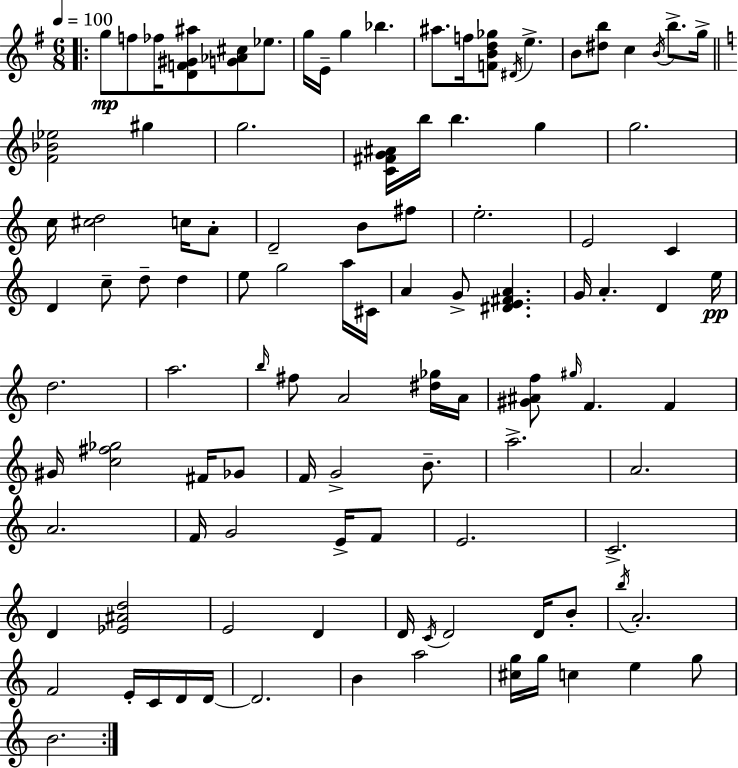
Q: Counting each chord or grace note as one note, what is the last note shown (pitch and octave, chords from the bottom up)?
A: B4